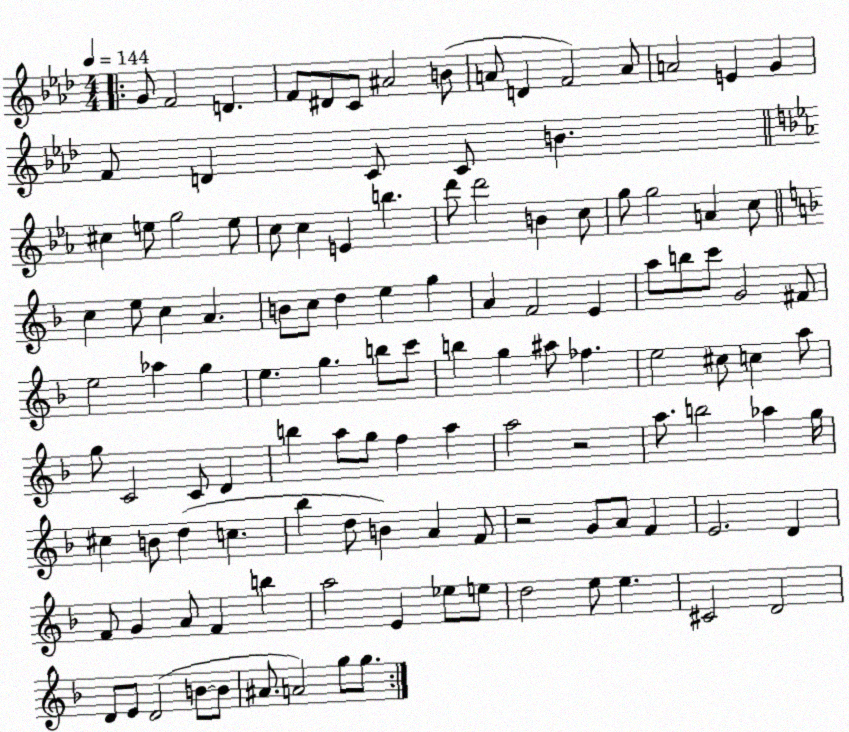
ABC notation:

X:1
T:
M:4/4
L:1/8
Q:1/4=144
K:Ab
|: G F4 =D3 | F ^D C ^A4 (=B | =A =D2 F4) =A | =A4 =E2 G2 |
F =D2 C C =B3 ||
K:Cm
^c2 =e g4 =e | c c2 =E2 =b3 | d' d'4 =B2 c | g g4 =A2 c ||
K:F
c2 e c2 A3 | =B c d2 e2 g2 | A2 F4 E2 | a =b c' G4 ^F |
e4 _a2 g2 | e3 g3 =b c' | =b2 g2 ^a _f3 | e4 ^c =c2 a |
g C4 C D2 | =b2 a g f2 a2 | a4 z4 | a3/2 =b4 _a2 g/2 |
^c2 =B (d2 =c3 | b2 d =B2) A2 F | z4 G A F2 | E6 D2 |
F G2 A F2 =b2 | a4 E2 _e =e | d4 e e3 | ^C4 D4 |
D E (D4 =B- =B | ^A3/2 =A4) g g3/2 :|